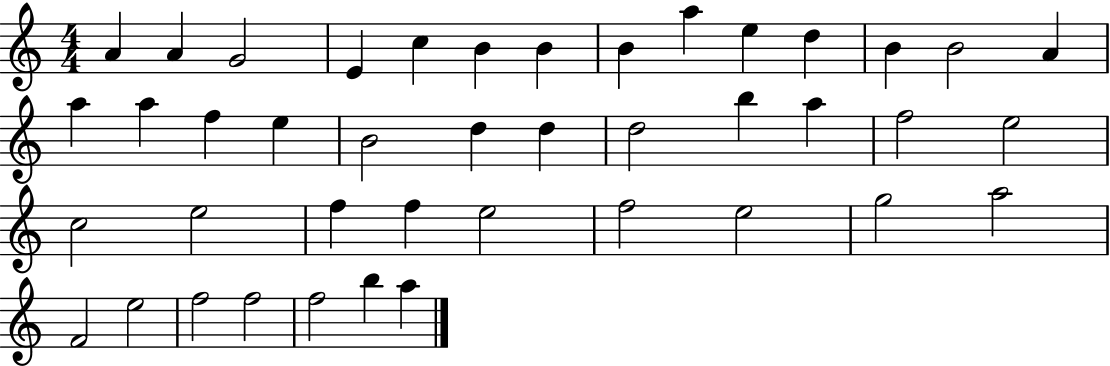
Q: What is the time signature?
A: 4/4